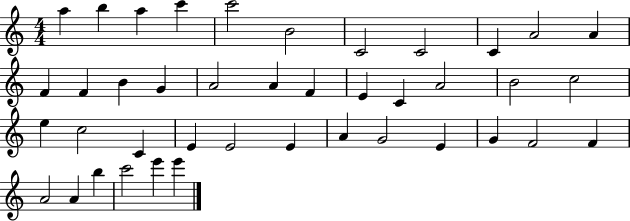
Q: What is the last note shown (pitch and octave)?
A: E6